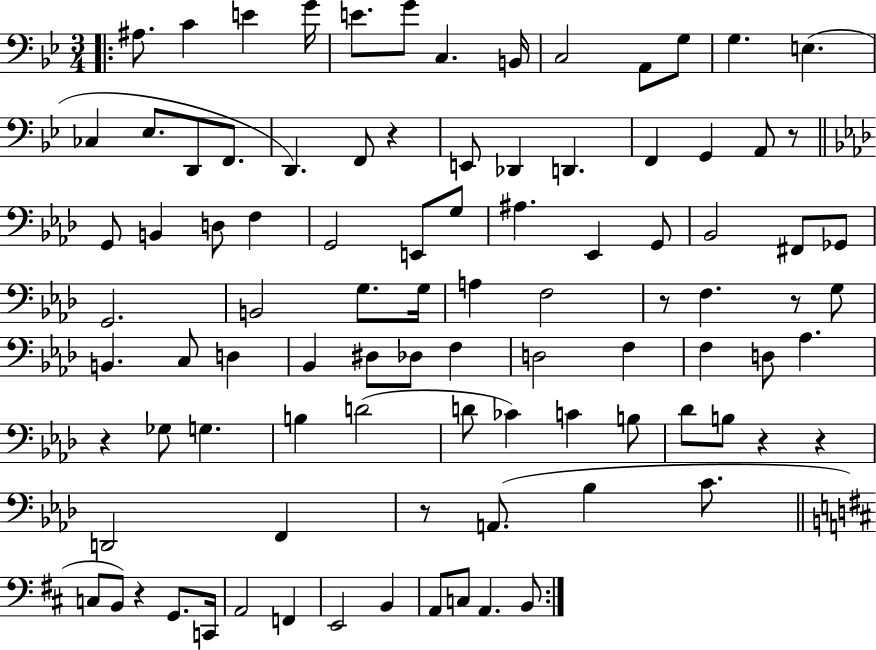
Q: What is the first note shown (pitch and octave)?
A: A#3